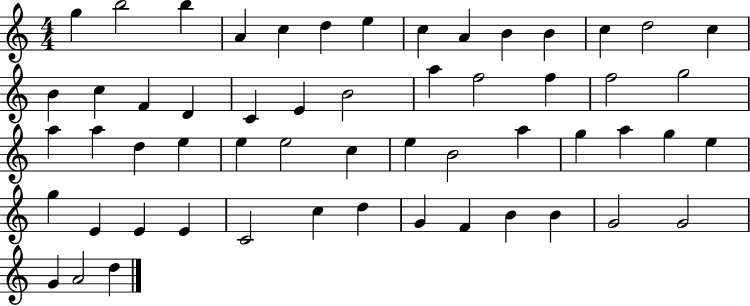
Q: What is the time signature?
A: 4/4